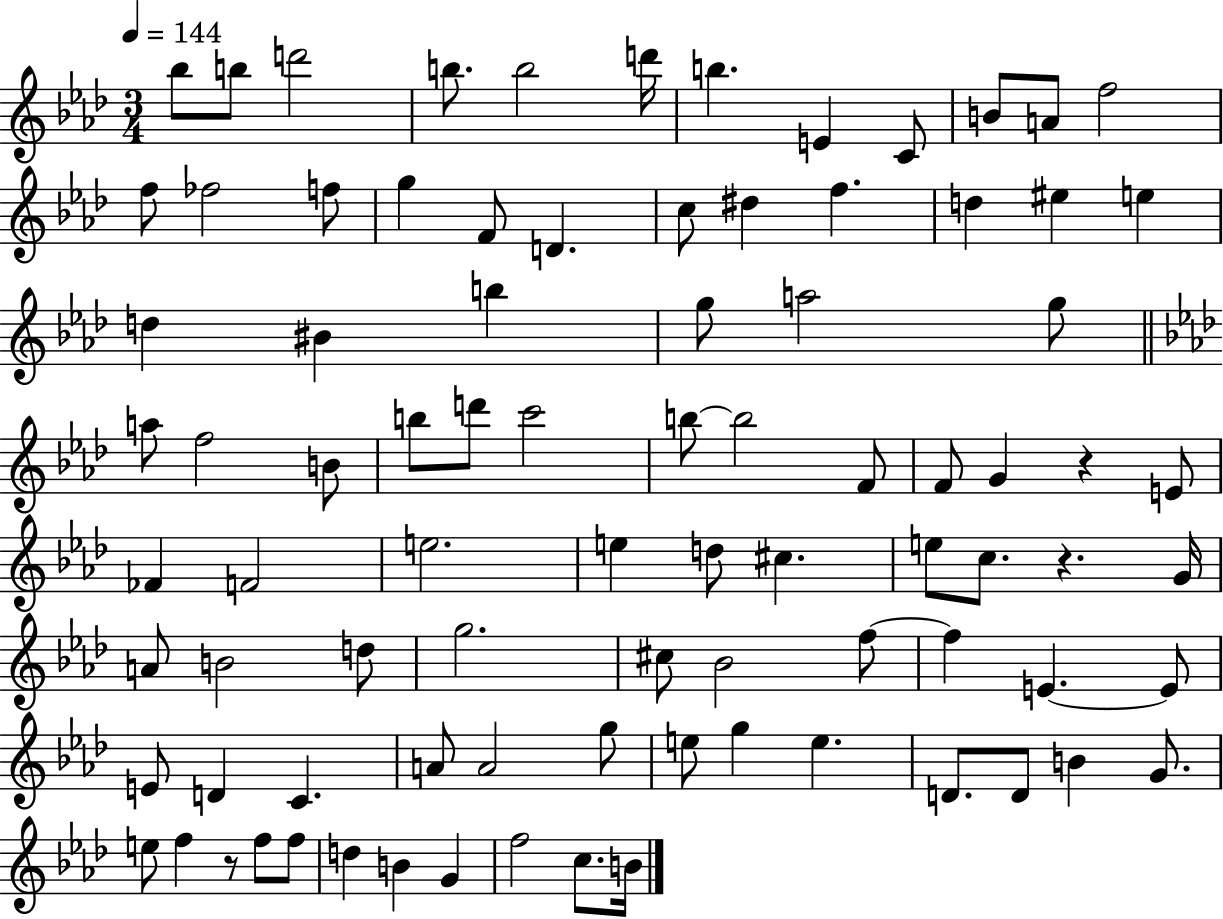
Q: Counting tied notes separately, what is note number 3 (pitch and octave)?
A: D6